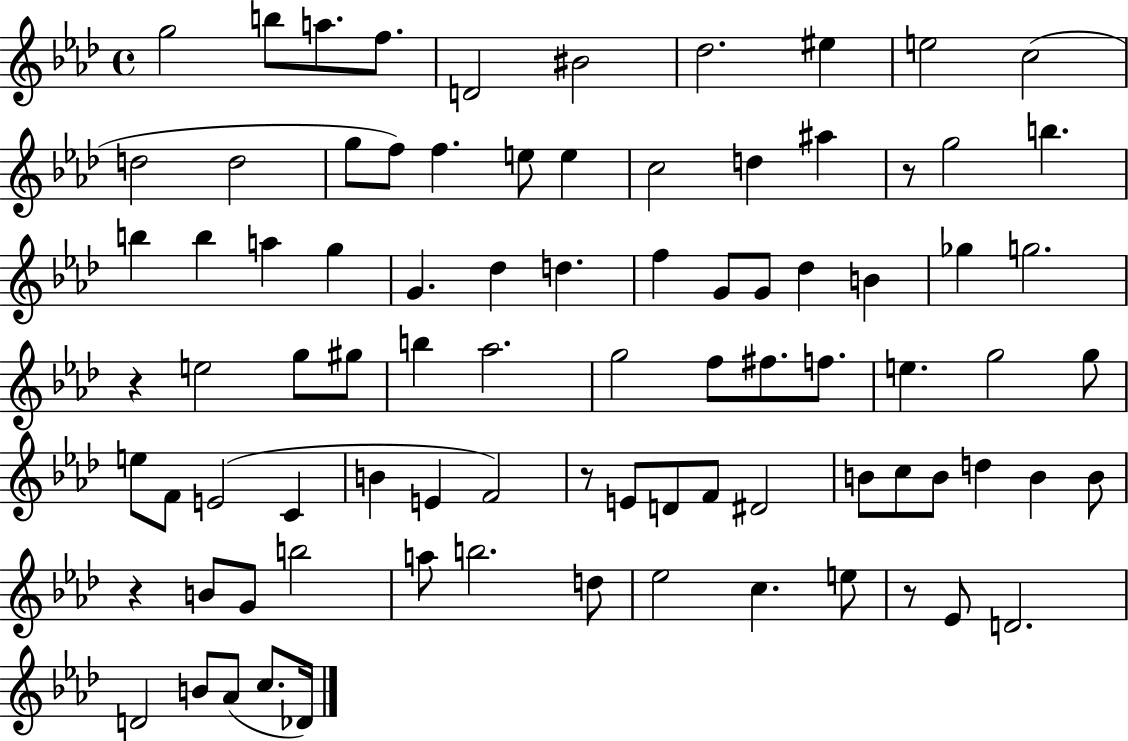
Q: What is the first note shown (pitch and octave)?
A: G5